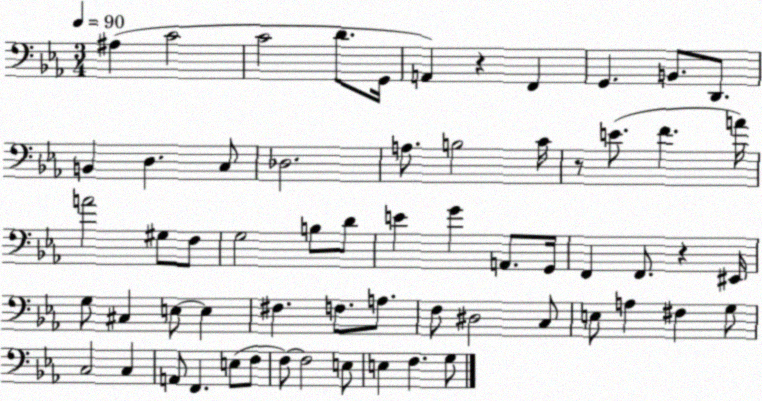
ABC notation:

X:1
T:
M:3/4
L:1/8
Q:1/4=90
K:Eb clef=bass
(^A,2 C4 | C4 D3/2 G,,/2 | =A,,2) z2 F,,2 | G,,3 =B,,3/2 D,,3/2 |
=B,,2 D,3 C, | _D,6 | =A,3/2 =B,4 C/2 | z (=E3/2 F3 =A/2) |
=A4 ^G, F, | G,4 =B, D | =E2 G2 =A,,3/2 G,,/2 | F,,2 F,,3/2 z2 ^E,,/2 |
G, ^C,2 =E,- =E,2 | ^F,3 =F,3/2 =A,3/2 | F, ^D,4 C, | =E, =A,2 ^F,2 G, |
C,4 C,2 | =A,, F,,3 (=E, F, | F,-) F,4 =E, | =E,2 F,3 G, |]